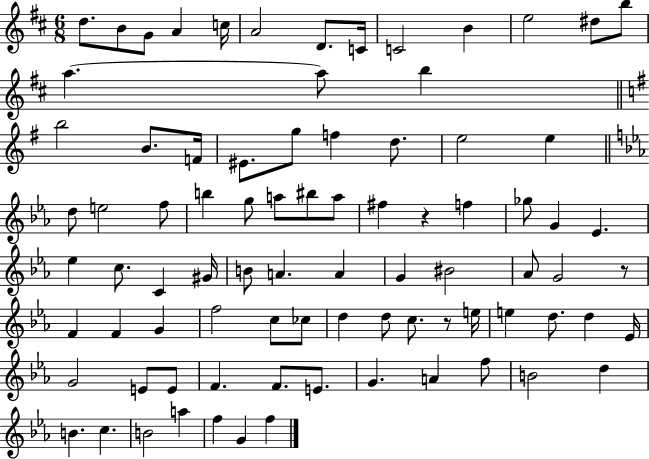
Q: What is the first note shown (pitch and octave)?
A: D5